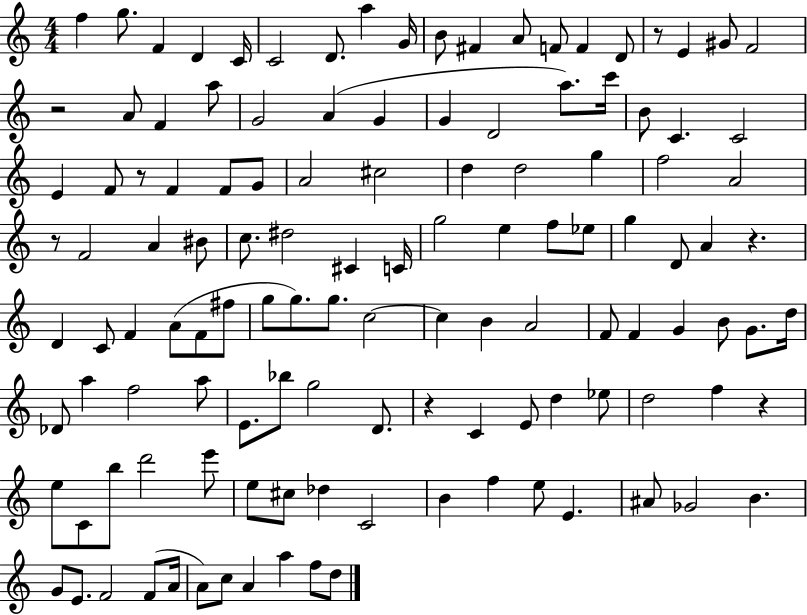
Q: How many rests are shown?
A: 7